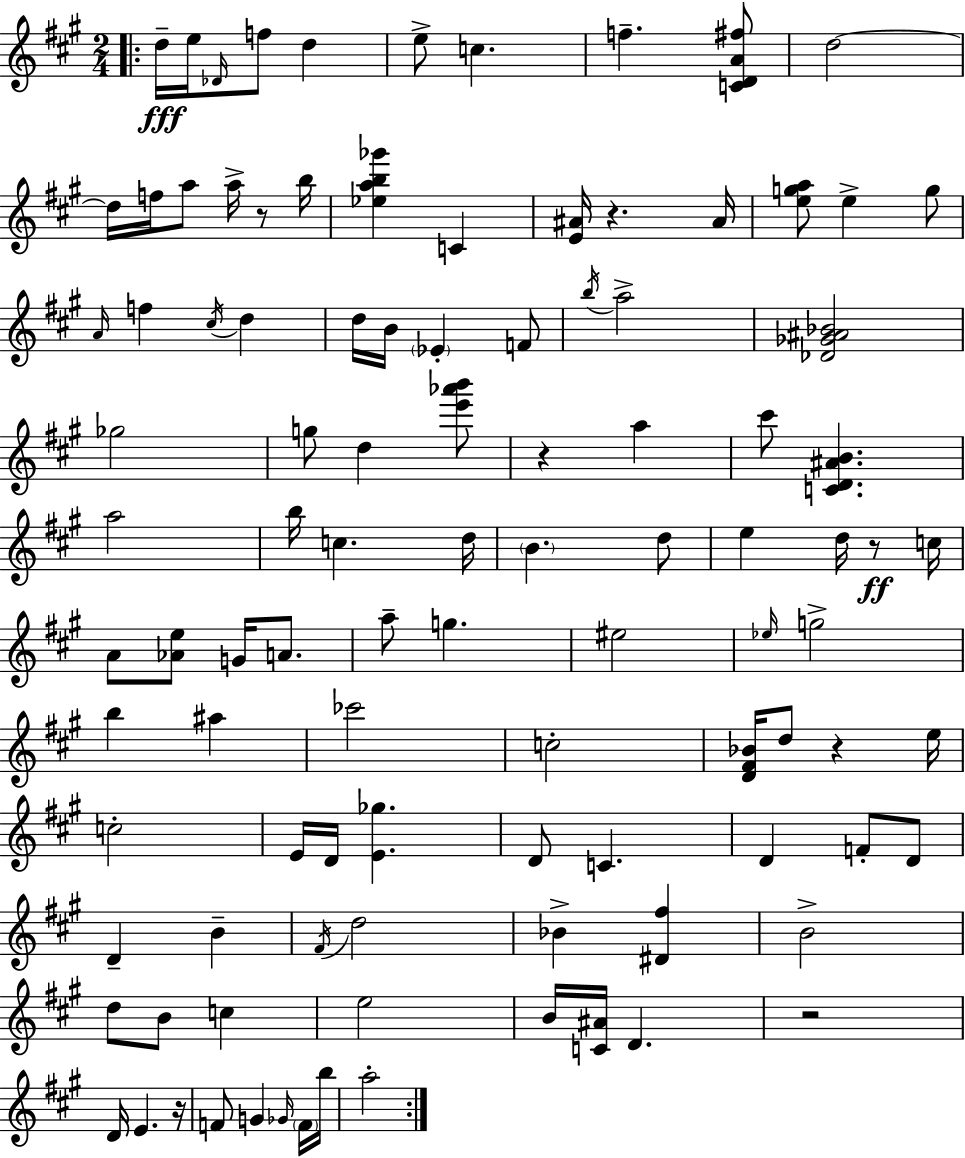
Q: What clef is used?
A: treble